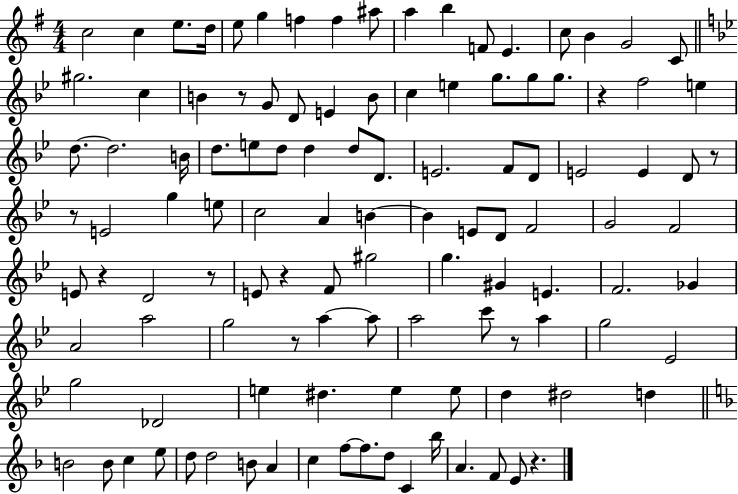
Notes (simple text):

C5/h C5/q E5/e. D5/s E5/e G5/q F5/q F5/q A#5/e A5/q B5/q F4/e E4/q. C5/e B4/q G4/h C4/e G#5/h. C5/q B4/q R/e G4/e D4/e E4/q B4/e C5/q E5/q G5/e. G5/e G5/e. R/q F5/h E5/q D5/e. D5/h. B4/s D5/e. E5/e D5/e D5/q D5/e D4/e. E4/h. F4/e D4/e E4/h E4/q D4/e R/e R/e E4/h G5/q E5/e C5/h A4/q B4/q B4/q E4/e D4/e F4/h G4/h F4/h E4/e R/q D4/h R/e E4/e R/q F4/e G#5/h G5/q. G#4/q E4/q. F4/h. Gb4/q A4/h A5/h G5/h R/e A5/q A5/e A5/h C6/e R/e A5/q G5/h Eb4/h G5/h Db4/h E5/q D#5/q. E5/q E5/e D5/q D#5/h D5/q B4/h B4/e C5/q E5/e D5/e D5/h B4/e A4/q C5/q F5/e F5/e. D5/e C4/q Bb5/s A4/q. F4/e E4/e R/q.